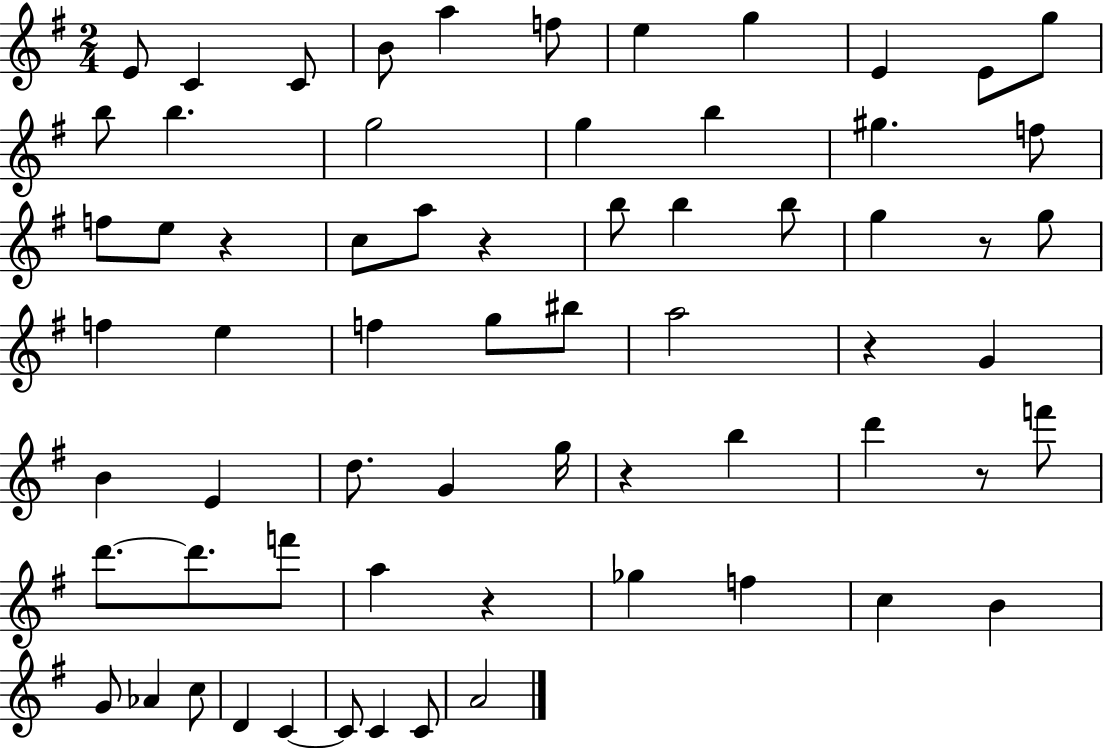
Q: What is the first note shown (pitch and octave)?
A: E4